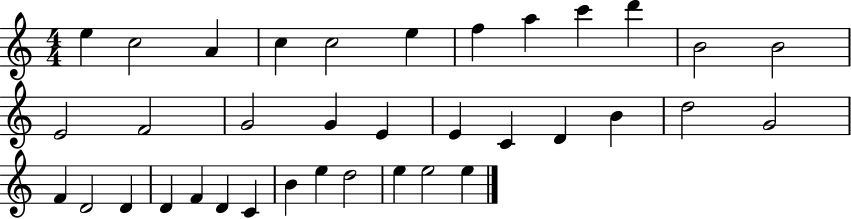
{
  \clef treble
  \numericTimeSignature
  \time 4/4
  \key c \major
  e''4 c''2 a'4 | c''4 c''2 e''4 | f''4 a''4 c'''4 d'''4 | b'2 b'2 | \break e'2 f'2 | g'2 g'4 e'4 | e'4 c'4 d'4 b'4 | d''2 g'2 | \break f'4 d'2 d'4 | d'4 f'4 d'4 c'4 | b'4 e''4 d''2 | e''4 e''2 e''4 | \break \bar "|."
}